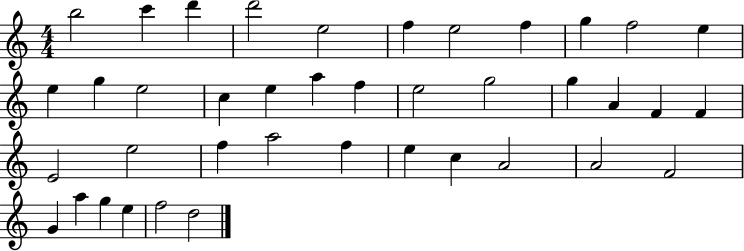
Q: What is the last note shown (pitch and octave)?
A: D5